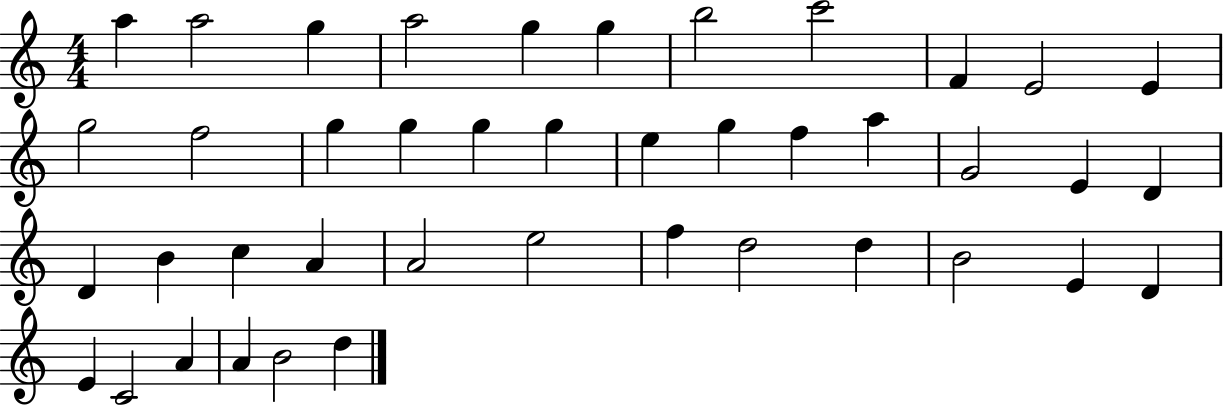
{
  \clef treble
  \numericTimeSignature
  \time 4/4
  \key c \major
  a''4 a''2 g''4 | a''2 g''4 g''4 | b''2 c'''2 | f'4 e'2 e'4 | \break g''2 f''2 | g''4 g''4 g''4 g''4 | e''4 g''4 f''4 a''4 | g'2 e'4 d'4 | \break d'4 b'4 c''4 a'4 | a'2 e''2 | f''4 d''2 d''4 | b'2 e'4 d'4 | \break e'4 c'2 a'4 | a'4 b'2 d''4 | \bar "|."
}